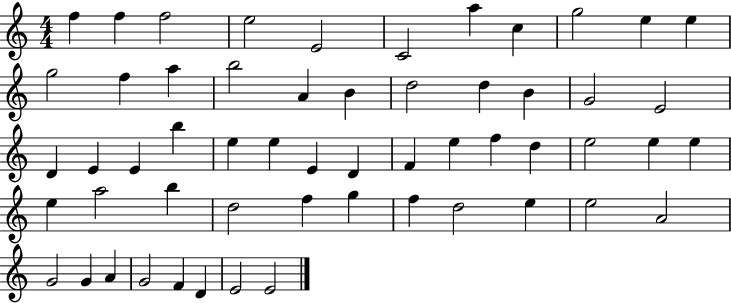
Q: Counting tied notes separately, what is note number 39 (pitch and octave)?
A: A5